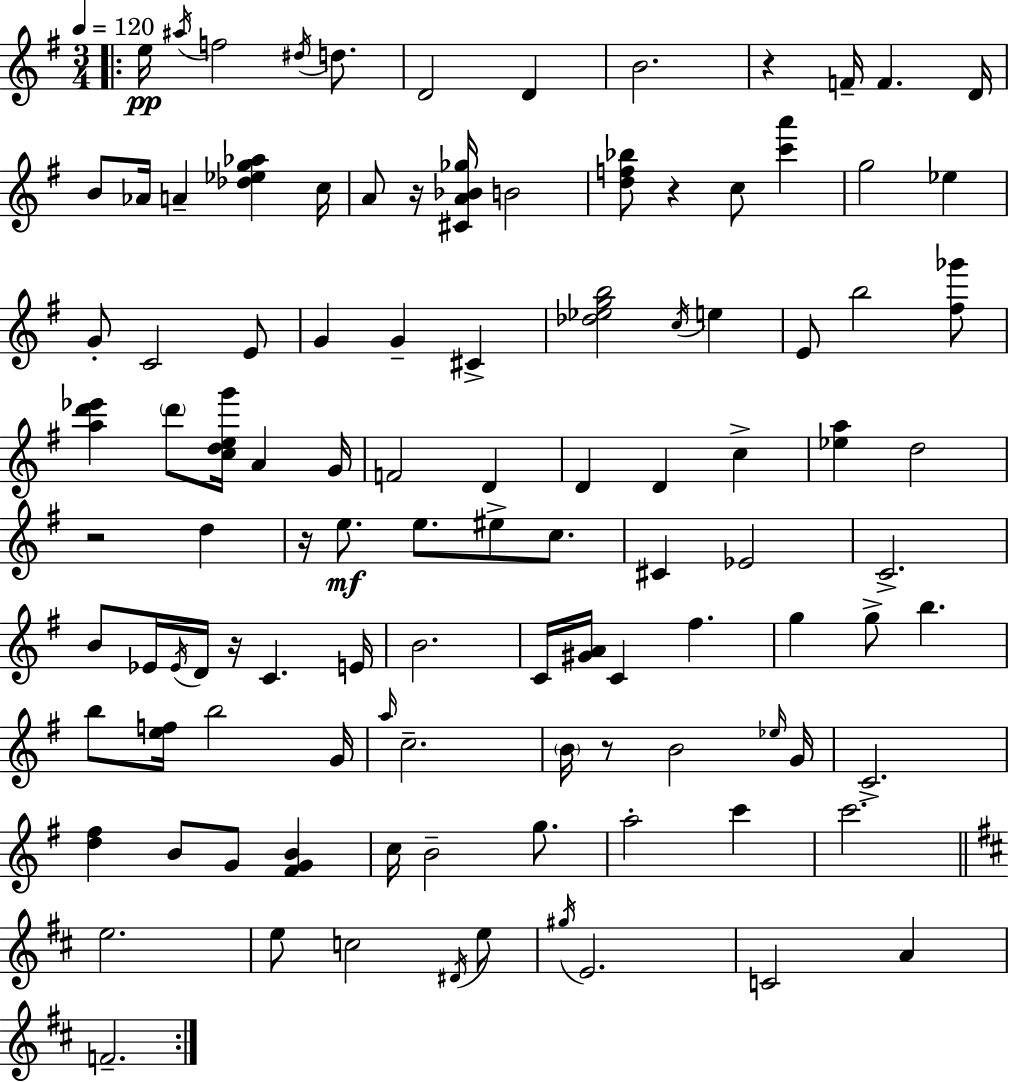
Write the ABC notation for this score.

X:1
T:
M:3/4
L:1/8
Q:1/4=120
K:Em
|: !pp!e/2 {/^a/2} =f4 {/^d/2} =d3/2 | D4 D2 | B6 | z2 !tenuto!=F/2 =F3 D/2 |
B _A/2 !tenuto!=A2 [_d_eg_a]2 c/2 | A z/2 [^CA_B_g]/2 =B4 | [d=f_b] z2 c [c'a']2 | g4 _e2 |
.G C4 E | G2 !tenuto!G2 !accent!^C2 | [_d_egb]4 {/c/2} =e2 | E b4 [f_g'] |
[ad'_e']2 d' [cd=eg']/2 A2 G/2 | =F4 D2 | D2 D2 !accent!c2 | [_ea]2 d4 |
z4 d2 | z/2 !mf!e3/2 e3/2 !accent!^e c3/2 | ^C2 _E4 | !accent!C6 |
B _E/2 {/_E/2} D/2 z/2 C3 =E/2 | B6 | C/2 [^GA]/2 C2 f3 | g2 !accent!g b3 |
b [e=f]/2 b4 G/2 | {a/2} !tenuto!c6 | B/2 z B4 {_e/2} G/2 | !accent!C6 |
[df]2 B G [FGB]2 | c/2 !tenuto!B4 g3/2 | .a4 c'2 | c'6 ||
K:D
e6 | e =c4 {/^D/2} e | {/^g/2} E6 | =C4 A2 |
!tenuto!=F6 :|